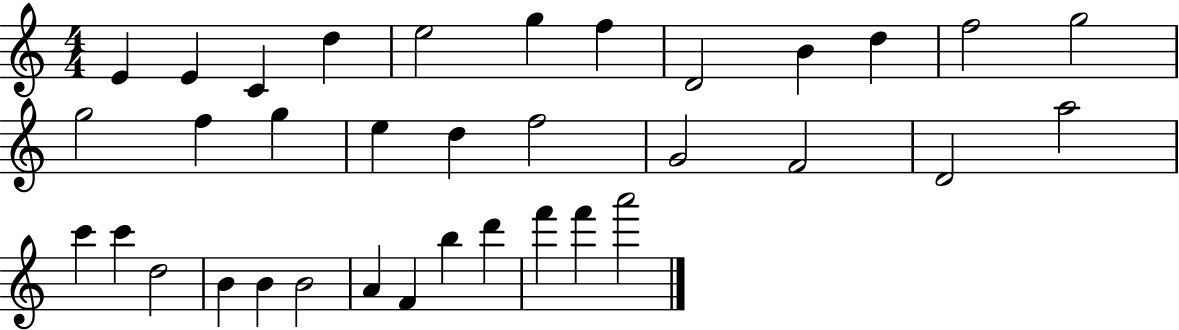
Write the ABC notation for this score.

X:1
T:
M:4/4
L:1/8
K:C
E2 E2 C2 d2 | e4 g2 f2 | D4 B2 d2 | f4 g4 |
g4 f2 g2 | e2 d2 f4 | G4 F4 | D4 a4 |
c'2 c'2 d4 | B2 B2 B4 | A2 F2 b2 d'2 | f'2 f'2 a'4 |]